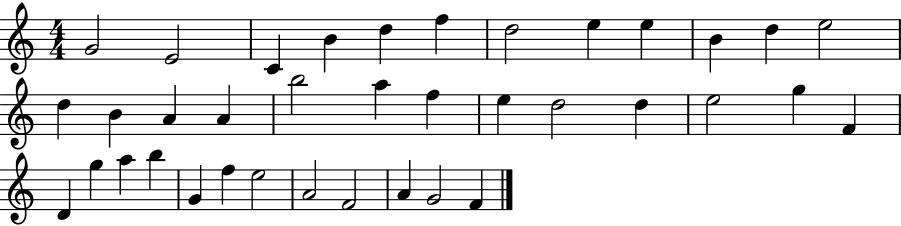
{
  \clef treble
  \numericTimeSignature
  \time 4/4
  \key c \major
  g'2 e'2 | c'4 b'4 d''4 f''4 | d''2 e''4 e''4 | b'4 d''4 e''2 | \break d''4 b'4 a'4 a'4 | b''2 a''4 f''4 | e''4 d''2 d''4 | e''2 g''4 f'4 | \break d'4 g''4 a''4 b''4 | g'4 f''4 e''2 | a'2 f'2 | a'4 g'2 f'4 | \break \bar "|."
}